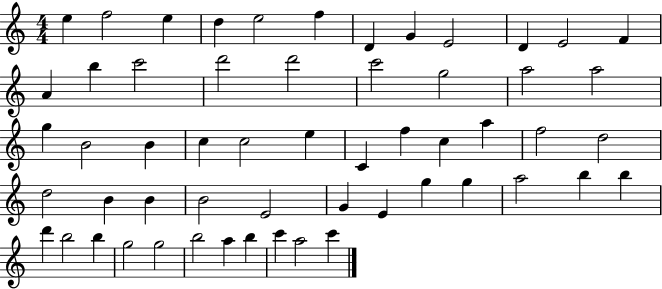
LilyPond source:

{
  \clef treble
  \numericTimeSignature
  \time 4/4
  \key c \major
  e''4 f''2 e''4 | d''4 e''2 f''4 | d'4 g'4 e'2 | d'4 e'2 f'4 | \break a'4 b''4 c'''2 | d'''2 d'''2 | c'''2 g''2 | a''2 a''2 | \break g''4 b'2 b'4 | c''4 c''2 e''4 | c'4 f''4 c''4 a''4 | f''2 d''2 | \break d''2 b'4 b'4 | b'2 e'2 | g'4 e'4 g''4 g''4 | a''2 b''4 b''4 | \break d'''4 b''2 b''4 | g''2 g''2 | b''2 a''4 b''4 | c'''4 a''2 c'''4 | \break \bar "|."
}